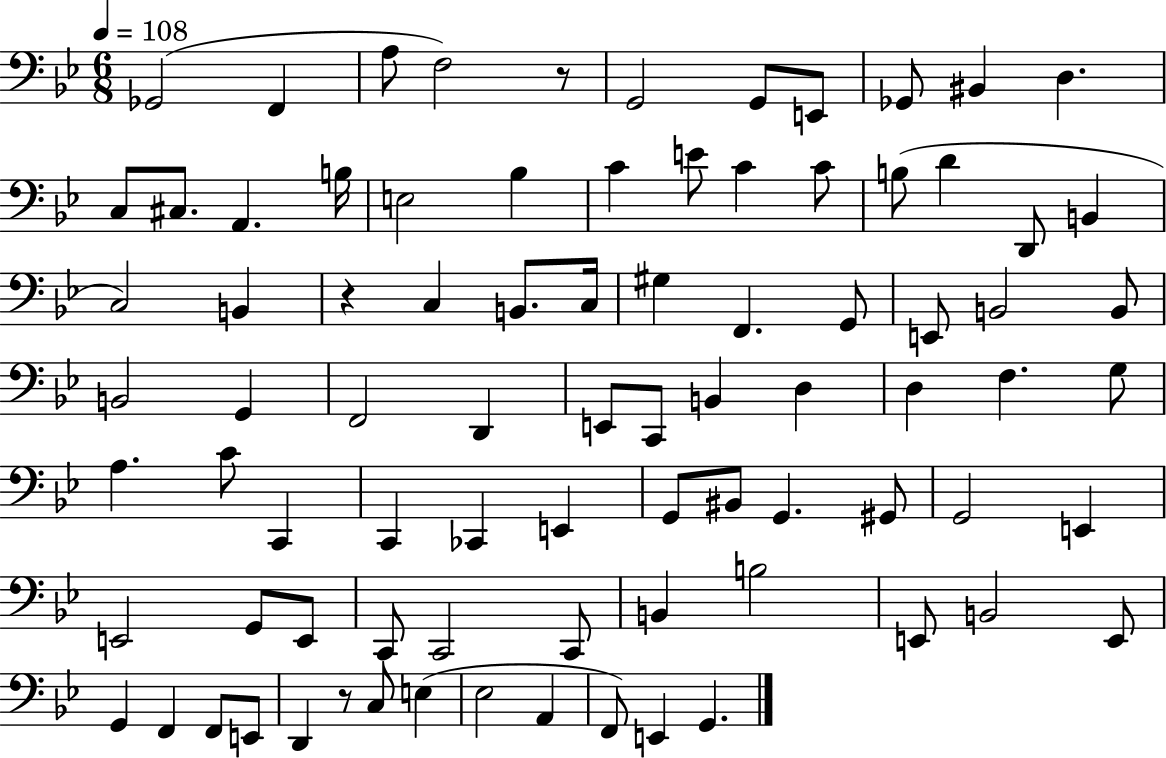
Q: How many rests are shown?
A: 3